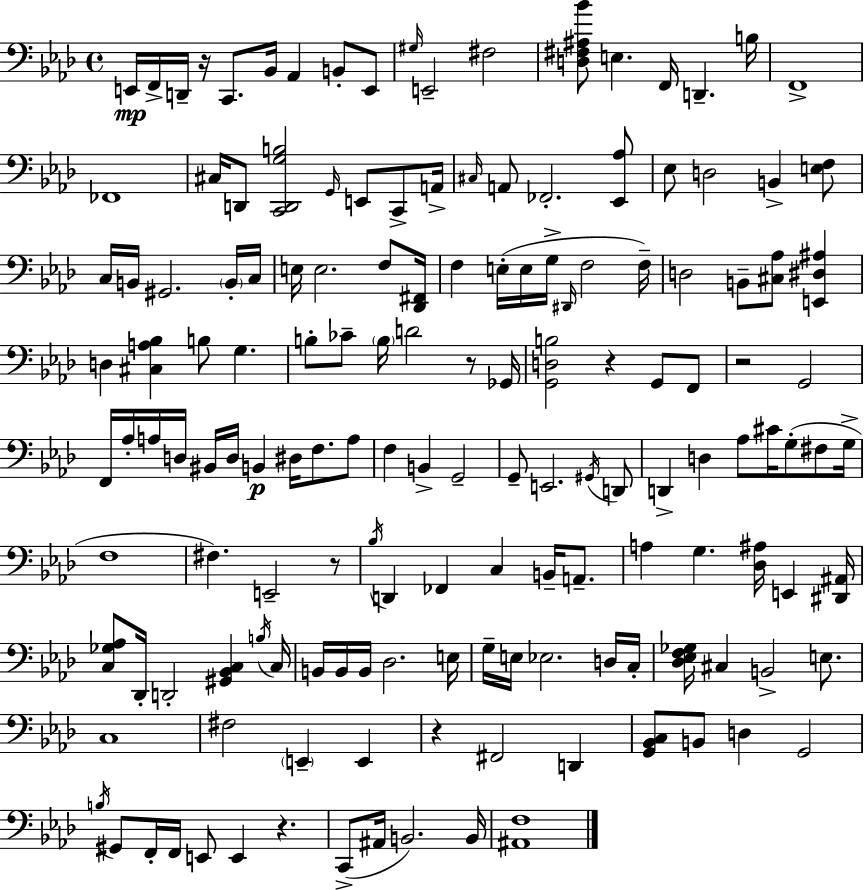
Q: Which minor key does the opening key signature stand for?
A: F minor